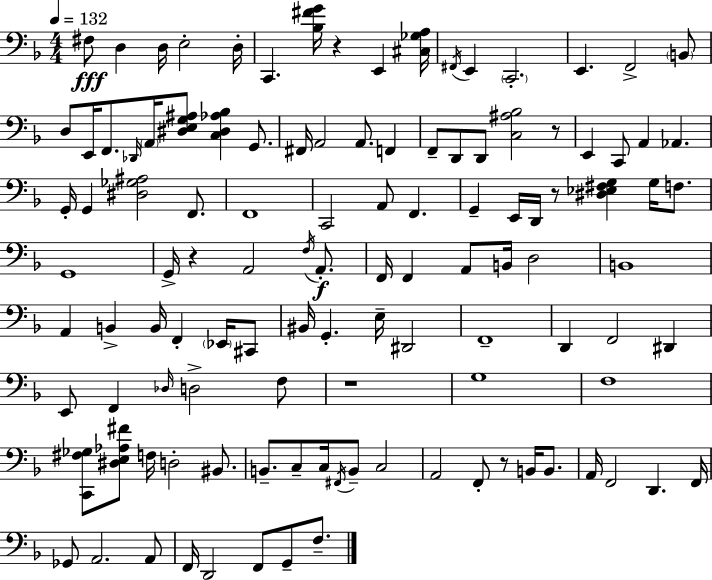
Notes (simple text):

F#3/e D3/q D3/s E3/h D3/s C2/q. [Bb3,F#4,G4]/s R/q E2/q [C#3,Gb3,A3]/s {F#2/s} E2/q C2/h. E2/q. F2/h B2/e D3/e E2/s F2/e. {Db2/s} A2/s [D#3,E3,G3,A#3]/e [C3,D#3,Ab3,Bb3]/q G2/e. F#2/s A2/h A2/e. F2/q F2/e D2/e D2/e [C3,A#3,Bb3]/h R/e E2/q C2/e A2/q Ab2/q. G2/s G2/q [D#3,Gb3,A#3]/h F2/e. F2/w C2/h A2/e F2/q. G2/q E2/s D2/s R/e [D#3,Eb3,F#3,G3]/q G3/s F3/e. G2/w G2/s R/q A2/h {F3/s} A2/e. F2/s F2/q A2/e B2/s D3/h B2/w A2/q B2/q B2/s F2/q Eb2/s C#2/e B#2/s G2/q. E3/s D#2/h F2/w D2/q F2/h D#2/q E2/e F2/q {Db3/s} D3/h F3/e R/w G3/w F3/w [C2,F#3,Gb3]/e [D#3,E3,Ab3,F#4]/e F3/s D3/h B#2/e. B2/e. C3/e C3/s {F#2/s} B2/e C3/h A2/h F2/e R/e B2/s B2/e. A2/s F2/h D2/q. F2/s Gb2/e A2/h. A2/e F2/s D2/h F2/e G2/e F3/e.